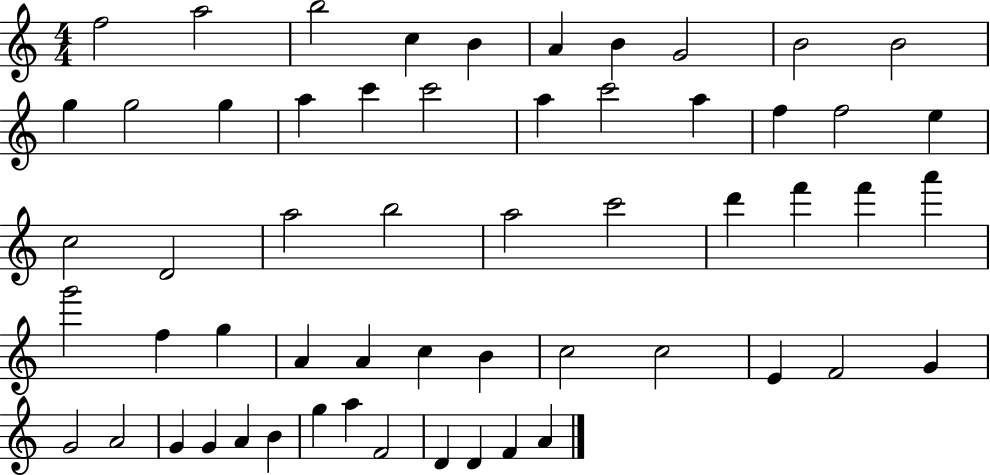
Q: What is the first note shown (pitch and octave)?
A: F5